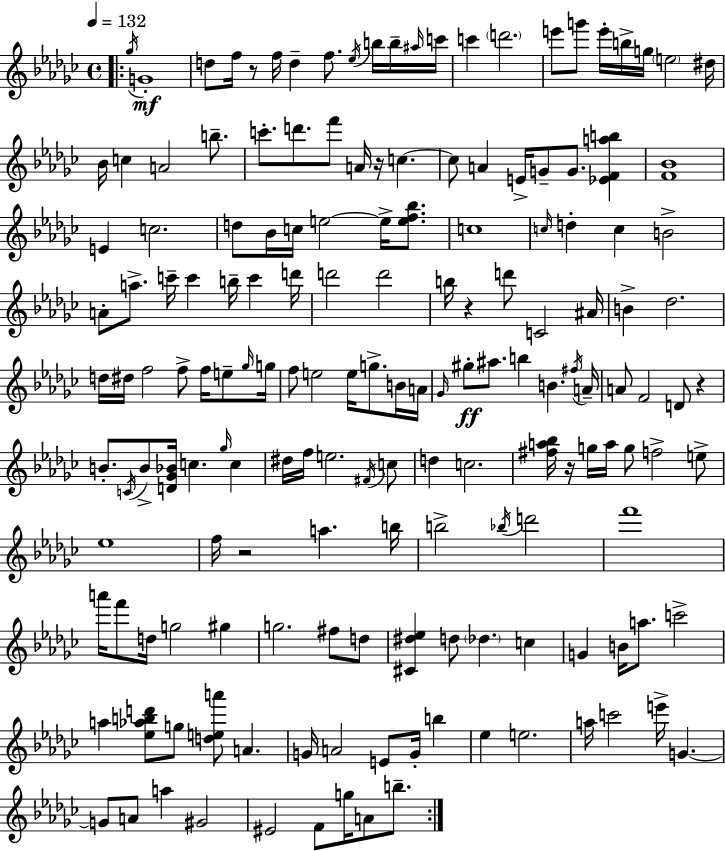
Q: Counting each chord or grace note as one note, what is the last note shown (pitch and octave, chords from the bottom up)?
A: B5